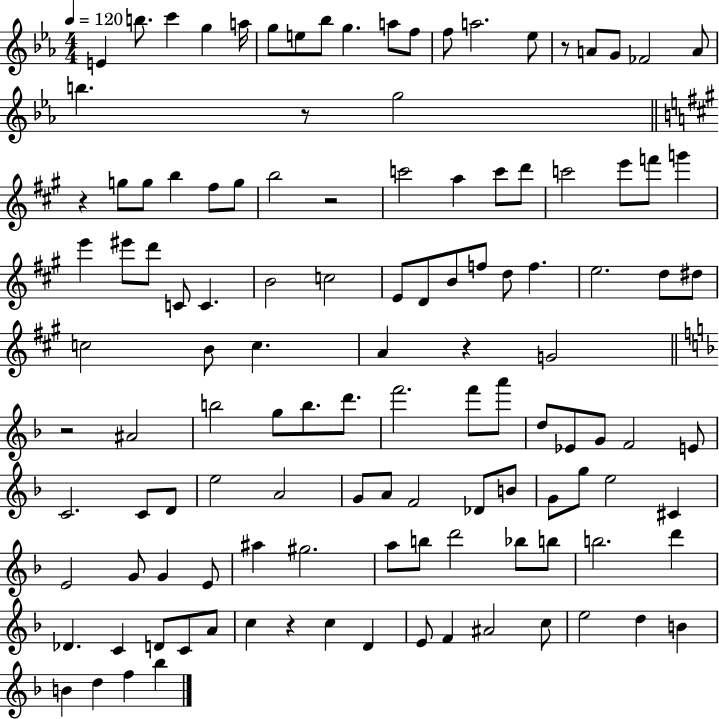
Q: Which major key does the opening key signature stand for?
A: Eb major